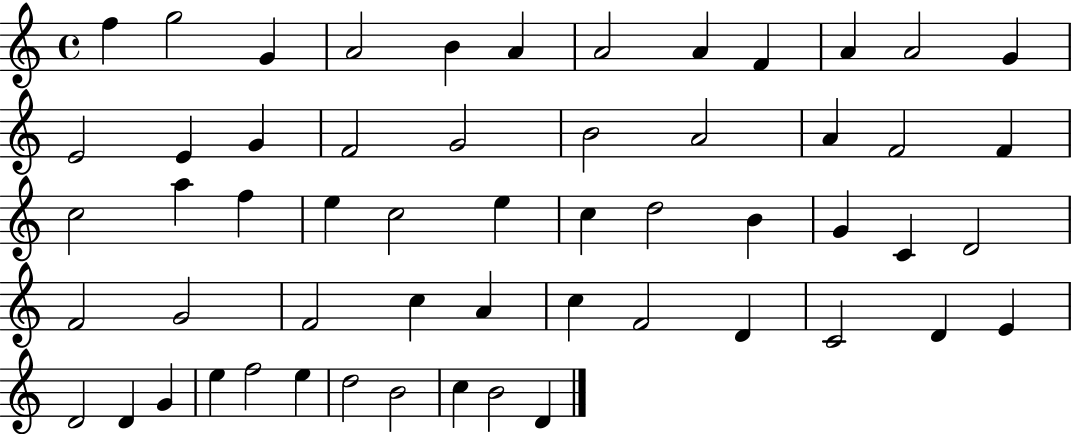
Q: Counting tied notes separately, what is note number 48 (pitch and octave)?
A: G4